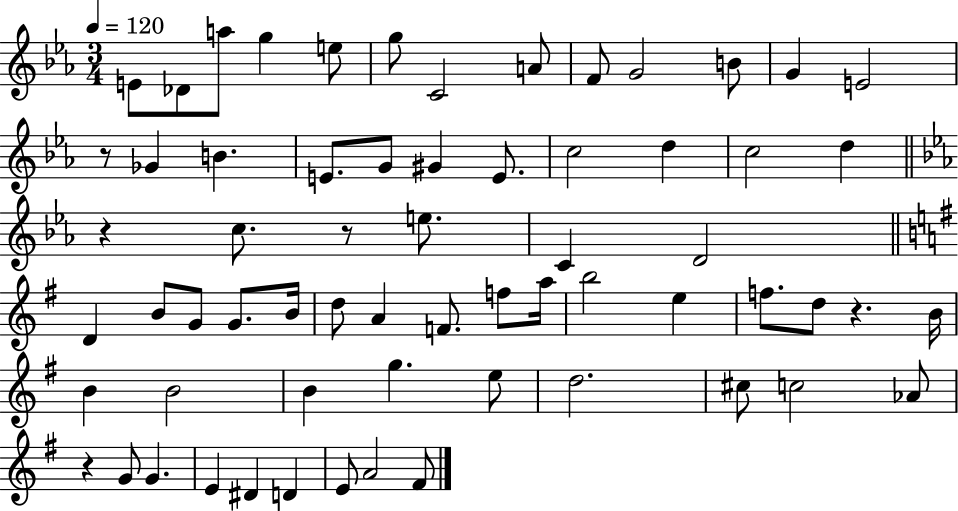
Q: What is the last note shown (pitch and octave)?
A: F#4